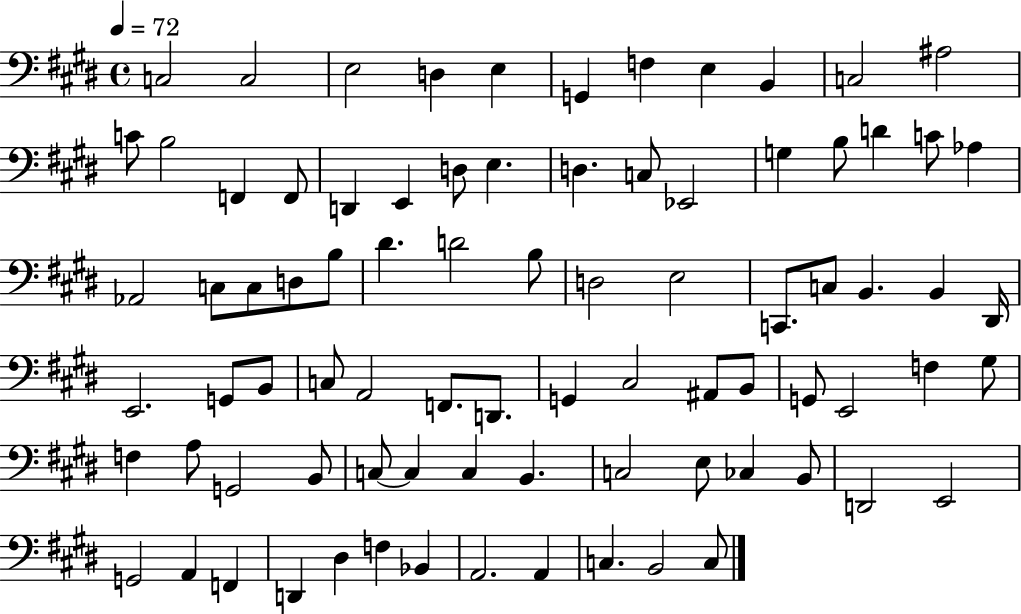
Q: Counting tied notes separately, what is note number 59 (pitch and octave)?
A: A3